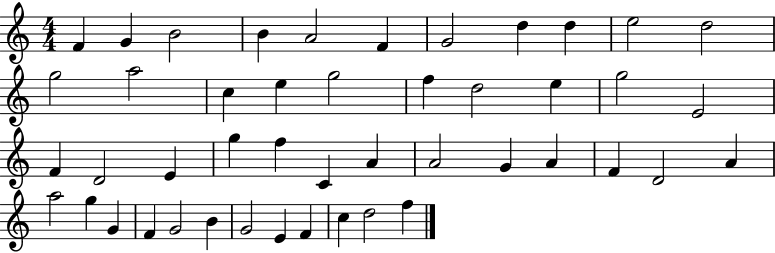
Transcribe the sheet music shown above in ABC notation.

X:1
T:
M:4/4
L:1/8
K:C
F2 G2 B4 | B2 A4 F2 | G4 d2 d2 | e4 d4 |
g4 a4 | c2 e2 g4 | f2 d4 e2 | g4 E4 |
F2 D4 E2 | g2 f2 C2 A2 | A4 G2 A2 | F2 D4 A2 |
a4 g2 G2 | F2 G4 B2 | G4 E2 F2 | c2 d4 f2 |]